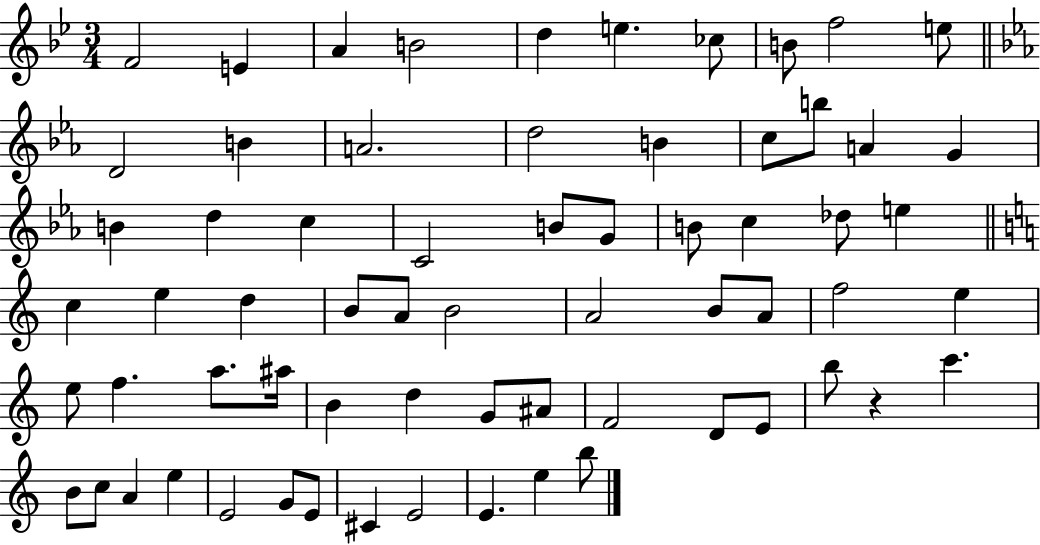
{
  \clef treble
  \numericTimeSignature
  \time 3/4
  \key bes \major
  f'2 e'4 | a'4 b'2 | d''4 e''4. ces''8 | b'8 f''2 e''8 | \break \bar "||" \break \key ees \major d'2 b'4 | a'2. | d''2 b'4 | c''8 b''8 a'4 g'4 | \break b'4 d''4 c''4 | c'2 b'8 g'8 | b'8 c''4 des''8 e''4 | \bar "||" \break \key c \major c''4 e''4 d''4 | b'8 a'8 b'2 | a'2 b'8 a'8 | f''2 e''4 | \break e''8 f''4. a''8. ais''16 | b'4 d''4 g'8 ais'8 | f'2 d'8 e'8 | b''8 r4 c'''4. | \break b'8 c''8 a'4 e''4 | e'2 g'8 e'8 | cis'4 e'2 | e'4. e''4 b''8 | \break \bar "|."
}